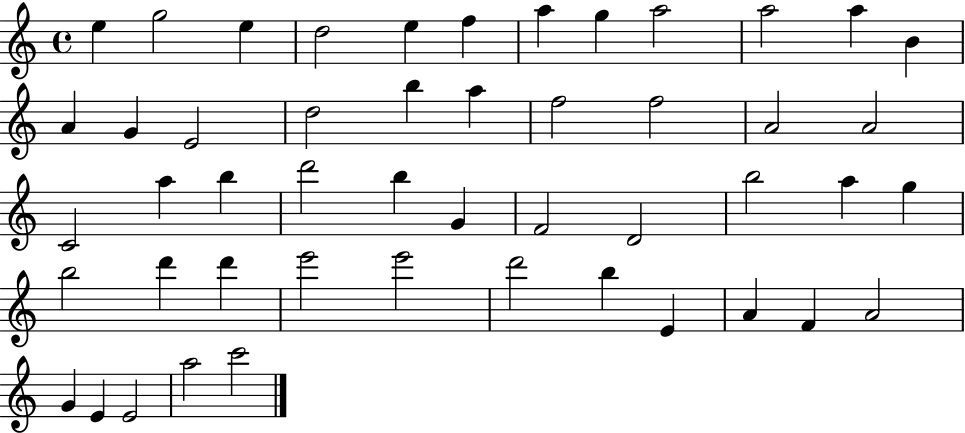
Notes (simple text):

E5/q G5/h E5/q D5/h E5/q F5/q A5/q G5/q A5/h A5/h A5/q B4/q A4/q G4/q E4/h D5/h B5/q A5/q F5/h F5/h A4/h A4/h C4/h A5/q B5/q D6/h B5/q G4/q F4/h D4/h B5/h A5/q G5/q B5/h D6/q D6/q E6/h E6/h D6/h B5/q E4/q A4/q F4/q A4/h G4/q E4/q E4/h A5/h C6/h